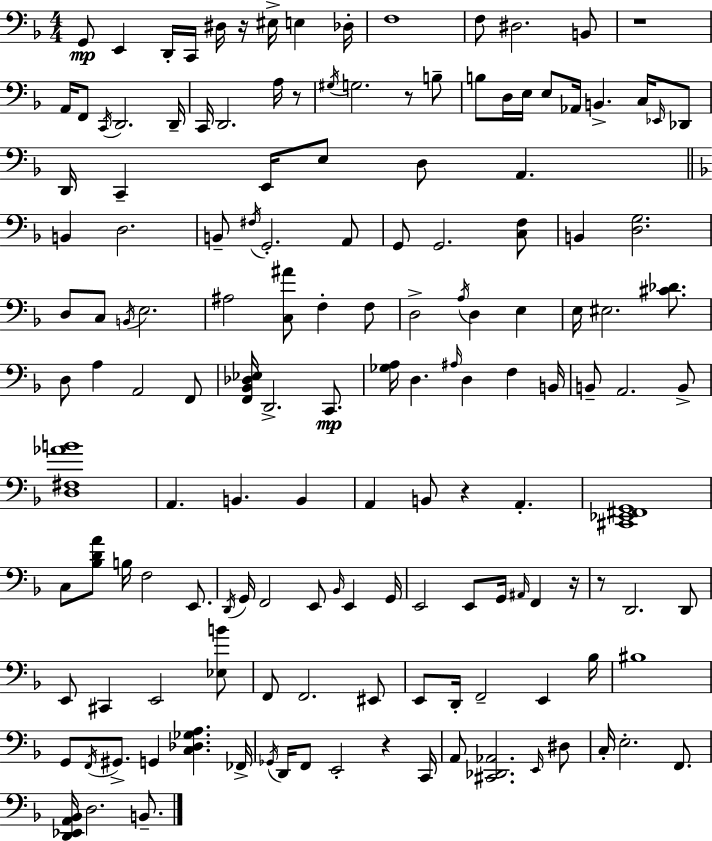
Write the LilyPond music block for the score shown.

{
  \clef bass
  \numericTimeSignature
  \time 4/4
  \key f \major
  g,8\mp e,4 d,16-. c,16 dis16 r16 eis16-> e4 des16-. | f1 | f8 dis2. b,8 | r1 | \break a,16 f,8 \acciaccatura { c,16 } d,2. d,16-- | c,16 d,2. a16 r8 | \acciaccatura { gis16 } g2. r8 b8-- | b8 d16 e16 e8 aes,16 b,4.-> c16 \grace { ees,16 } des,8 | \break d,16 c,4-- e,16 e8 d8 a,4. | \bar "||" \break \key d \minor b,4 d2. | b,8-- \acciaccatura { fis16 } g,2.-. a,8 | g,8 g,2. <c f>8 | b,4 <d g>2. | \break d8 c8 \acciaccatura { b,16 } e2. | ais2 <c ais'>8 f4-. f8 | d2-> \acciaccatura { a16 } d4 e4 | e16 eis2. <cis' des'>8. | \break d8 a4 a,2 f,8 | <f, bes, des ees>16 d,2.-> c,8.\mp | <ges a>16 d4. \grace { ais16 } d4 f4 b,16 | b,8-- a,2. b,8-> | \break <d fis aes' b'>1 | a,4. b,4. b,4 | a,4 b,8 r4 a,4.-. | <cis, ees, fis, g,>1 | \break c8 <bes d' a'>8 b16 f2 e,8. | \acciaccatura { d,16 } g,16 f,2 e,8 \grace { bes,16 } e,4 g,16 | e,2 e,8 g,16 \grace { ais,16 } f,4 r16 | r8 d,2. d,8 | \break e,8 cis,4 e,2 <ees b'>8 | f,8 f,2. eis,8 | e,8 d,16-. f,2-- e,4 bes16 | bis1 | \break g,8 \acciaccatura { f,16 } gis,8.-> g,4 <c des ges a>4. fes,16-> | \acciaccatura { ges,16 } d,16 f,8 e,2-. r4 c,16 | a,8 <cis, des, aes,>2. \grace { e,16 } dis8 | c16-. e2.-. f,8. | \break <d, ees, a, bes,>16 d2. b,8.-- | \bar "|."
}